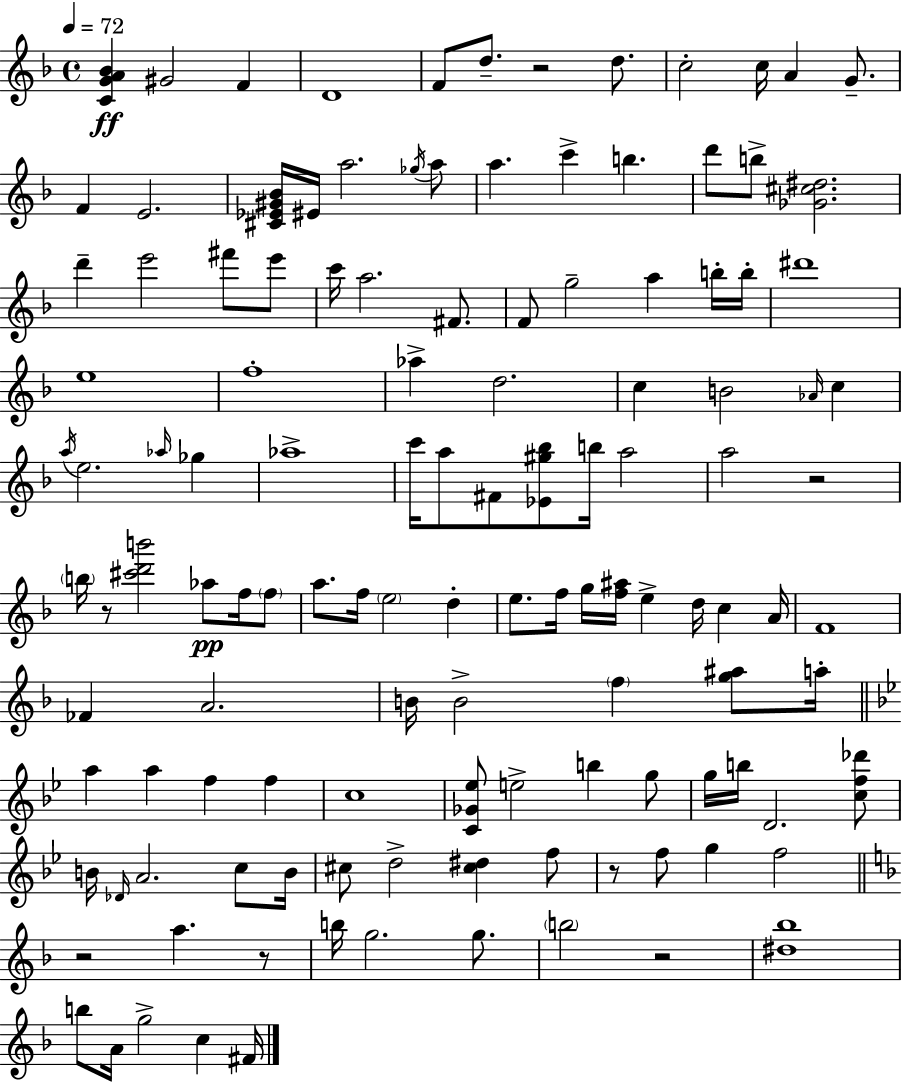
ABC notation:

X:1
T:
M:C
L:1/8
Q:1/4=72
K:Dm
!ff![CGAB]2 ^G4 F2 | D8 | F !tenuto!d3/2 z4 d3/2 | .c4 c/2 A2 !tenuto!G3/2 |
F2 E6 | [^C_E^GB]/2 ^E/2 a6 {/_g/2} a | a3 !accent!c'2 =b3 | d' !accent!=b [_G^c^d]6 |
!tenuto!d'2 e'4 ^f' e' | c'/2 a6 ^F3/2 | F !tenuto!g4 a2 .=b/2 .=b/2 | ^d'8 |
e8 | .f8 | !accent!_a2 d6 | c2 =B4 {_A/2} c2 |
{/a/2} e6 {_a/2} _g2 | !accent!_a8 | c'/2 a ^F [_E^gb] =b/2 a4 | a4 z4 |
=b/2 z [^c'd'=b']4 !pp!_a f/2 f | a3/2 f/2 e4 .d2 | e3/2 f/2 g/2 [f^a]/2 !accent!e2 d/2 c2 =A/2 | F8 |
_F2 A6 | =B/2 !accent!=B4 f2 [g^a] .=a/2 ||
K:Gm
a2 a2 f2 f2 | c8 | [C_Ge] !accent!=e4 =b2 =g | g/2 =b/2 D6 [cf_d'] |
=B/2 {_D/2} A6 c =B/2 | ^c !accent!d4 [^c^d]2 f | z f g2 f4 ||
K:Dm
z4 a3 z | =b/2 g6 g3/2 | =b4 z4 | [^db]8 |
=b A/2 !accent!g4 c2 ^F/2 |]